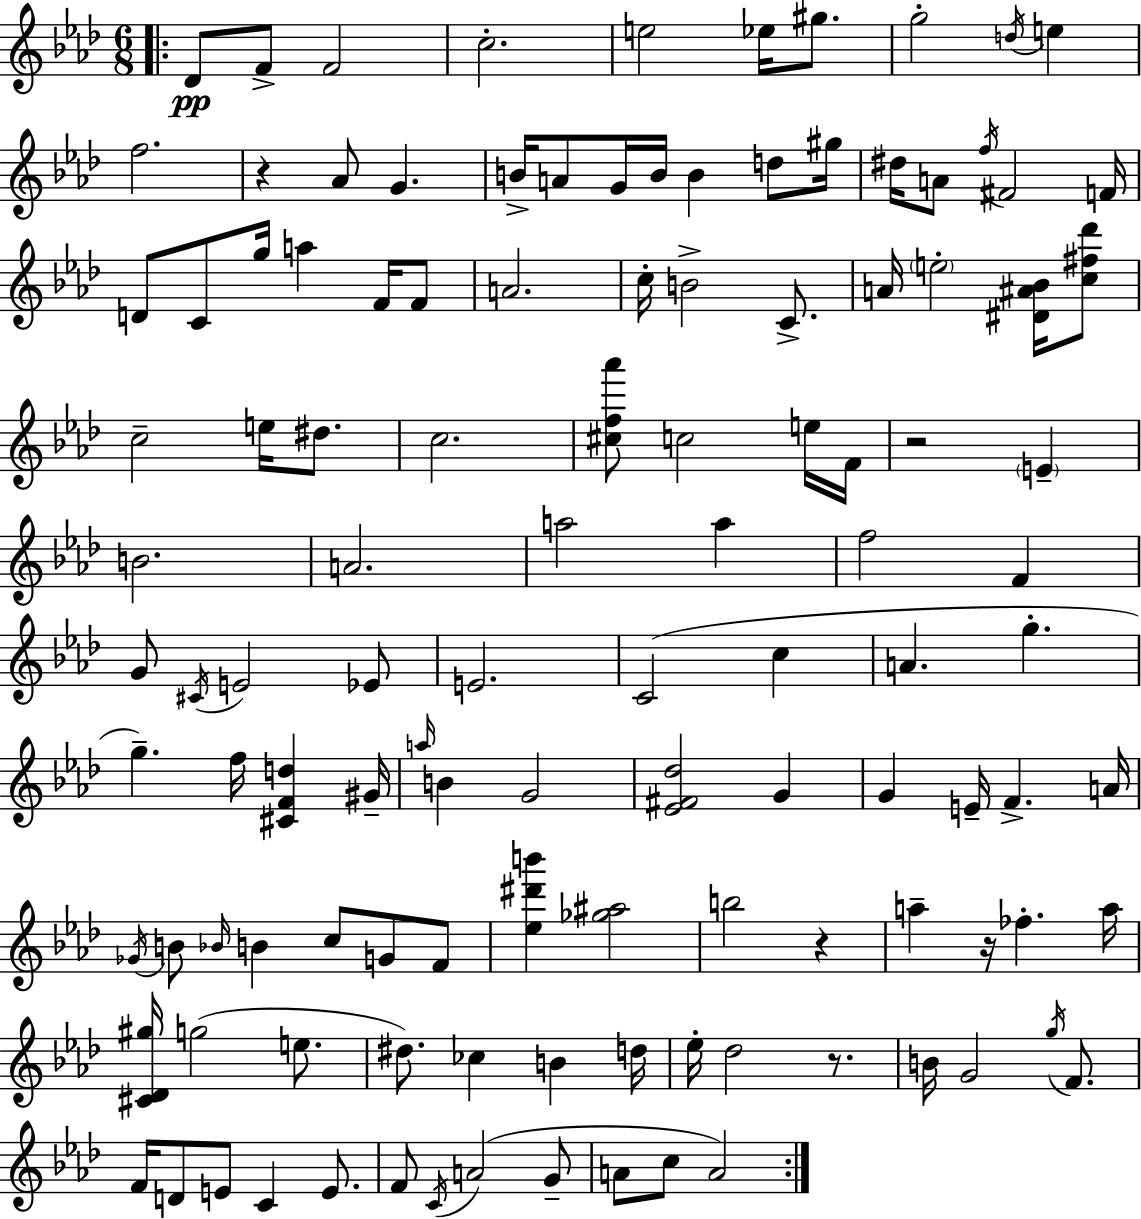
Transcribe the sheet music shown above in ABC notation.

X:1
T:
M:6/8
L:1/8
K:Ab
|: !pp!D !accent!F F4 | .c6 | =e4 _e/2 ^g3/2 | .g4 {/=d/2} =e2 |
f6 | z2 A G3 | !accent!=B/2 =A G/2 =B/2 =B2 =d ^g/2 | ^d/2 =A {/f/2} ^F4 =F/2 |
=D C g/2 =a2 F/2 F | =A6 | .c/2 !accent!=B4 !accent!C3/2 | =A/2 .=e4 [^D^AB]/2 [c^f_d'] |
!tenuto!c4 =e/2 ^d3/2 | c6 | [^cfa'] =c4 =e/2 F/2 | z4 !tenuto!=E2 |
=B6 | =A6 | =a4 =a2 | f4 F2 |
G {/^C/2} =E4 _E | =E6 | (C4 c2 | =A3 .g3 |
!tenuto!g3) f/2 [^CF=d]2 !tenuto!^G/2 | {=a/2} =B2 G4 | [E^Fd]4 G2 | G2 !tenuto!=E/2 !accent!F3 =A/2 |
{/_G/2} =B {_B/2} =B2 c =G F | [e^d'=b']2 [_g^a]4 | =b4 z2 | !tenuto!=a2 z/2 ._f3 =a/2 |
[^CD^g]/2 (=g4 =e3/2 | ^d3/2) _c2 =B2 =d/2 | .e/2 d4 z3/2 | =B/2 G4 {/g/2} F3/2 |
F/2 =D =E C2 =E3/2 | F {/C/2} (=A4 !tenuto!G | =A c =A4) :|